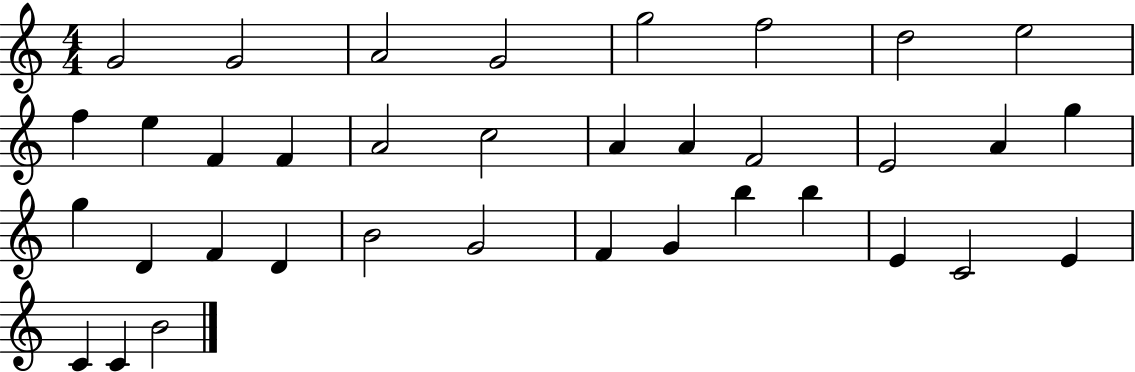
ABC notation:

X:1
T:
M:4/4
L:1/8
K:C
G4 G4 | A4 G4 | g4 f4 | d4 e4 |
f2 e2 F2 F2 | A4 c4 | A2 A2 F4 | E4 A2 g2 |
g2 D2 F2 D2 | B4 G4 | F2 G2 b2 b2 | E2 C4 E2 |
C2 C2 B4 |]